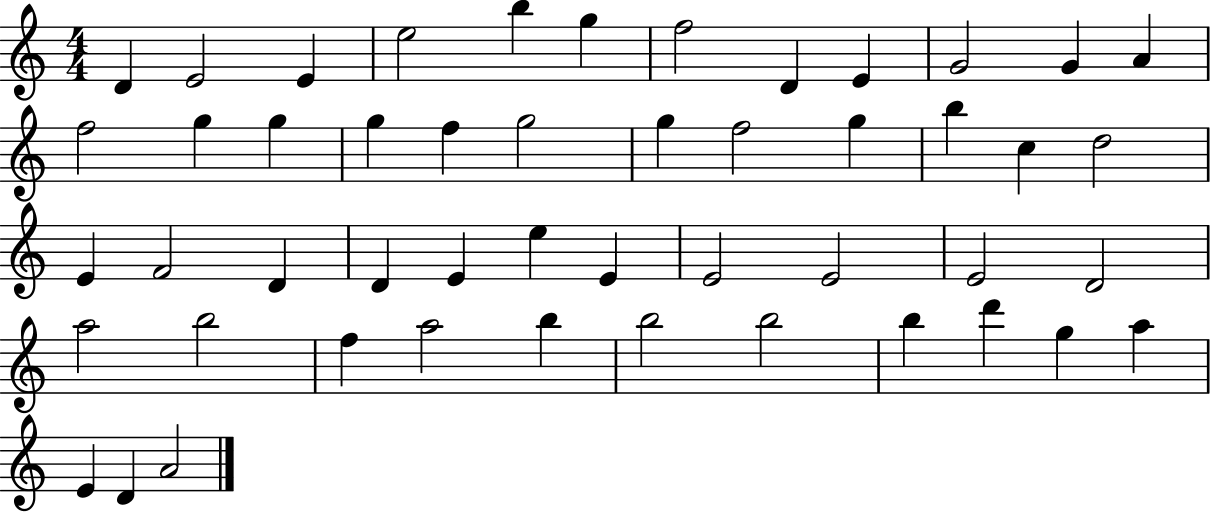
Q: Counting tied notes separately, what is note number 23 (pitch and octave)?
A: C5